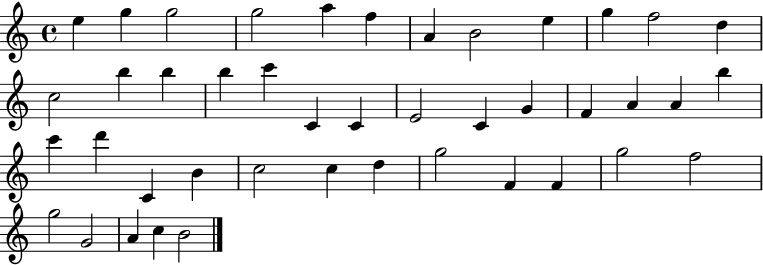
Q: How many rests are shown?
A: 0